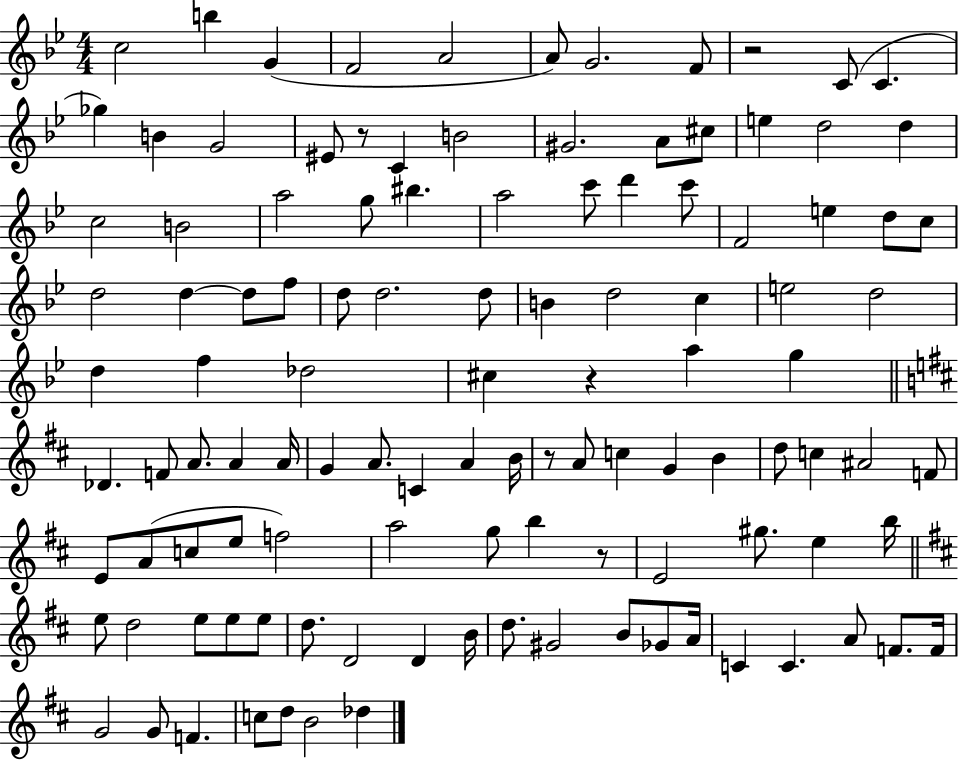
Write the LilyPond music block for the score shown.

{
  \clef treble
  \numericTimeSignature
  \time 4/4
  \key bes \major
  c''2 b''4 g'4( | f'2 a'2 | a'8) g'2. f'8 | r2 c'8( c'4. | \break ges''4) b'4 g'2 | eis'8 r8 c'4 b'2 | gis'2. a'8 cis''8 | e''4 d''2 d''4 | \break c''2 b'2 | a''2 g''8 bis''4. | a''2 c'''8 d'''4 c'''8 | f'2 e''4 d''8 c''8 | \break d''2 d''4~ d''8 f''8 | d''8 d''2. d''8 | b'4 d''2 c''4 | e''2 d''2 | \break d''4 f''4 des''2 | cis''4 r4 a''4 g''4 | \bar "||" \break \key b \minor des'4. f'8 a'8. a'4 a'16 | g'4 a'8. c'4 a'4 b'16 | r8 a'8 c''4 g'4 b'4 | d''8 c''4 ais'2 f'8 | \break e'8 a'8( c''8 e''8 f''2) | a''2 g''8 b''4 r8 | e'2 gis''8. e''4 b''16 | \bar "||" \break \key b \minor e''8 d''2 e''8 e''8 e''8 | d''8. d'2 d'4 b'16 | d''8. gis'2 b'8 ges'8 a'16 | c'4 c'4. a'8 f'8. f'16 | \break g'2 g'8 f'4. | c''8 d''8 b'2 des''4 | \bar "|."
}